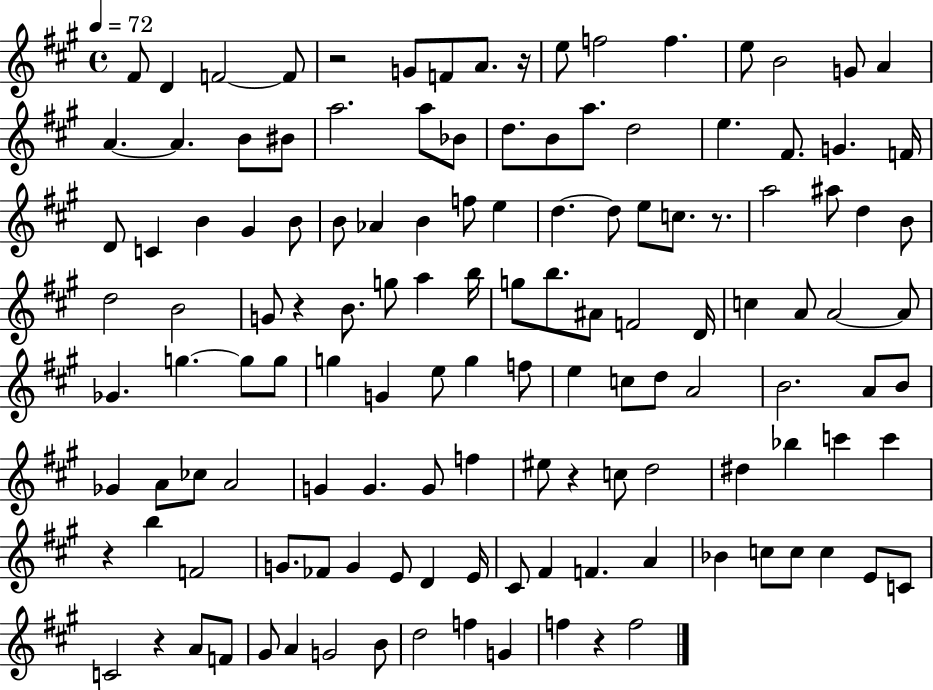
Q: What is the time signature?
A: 4/4